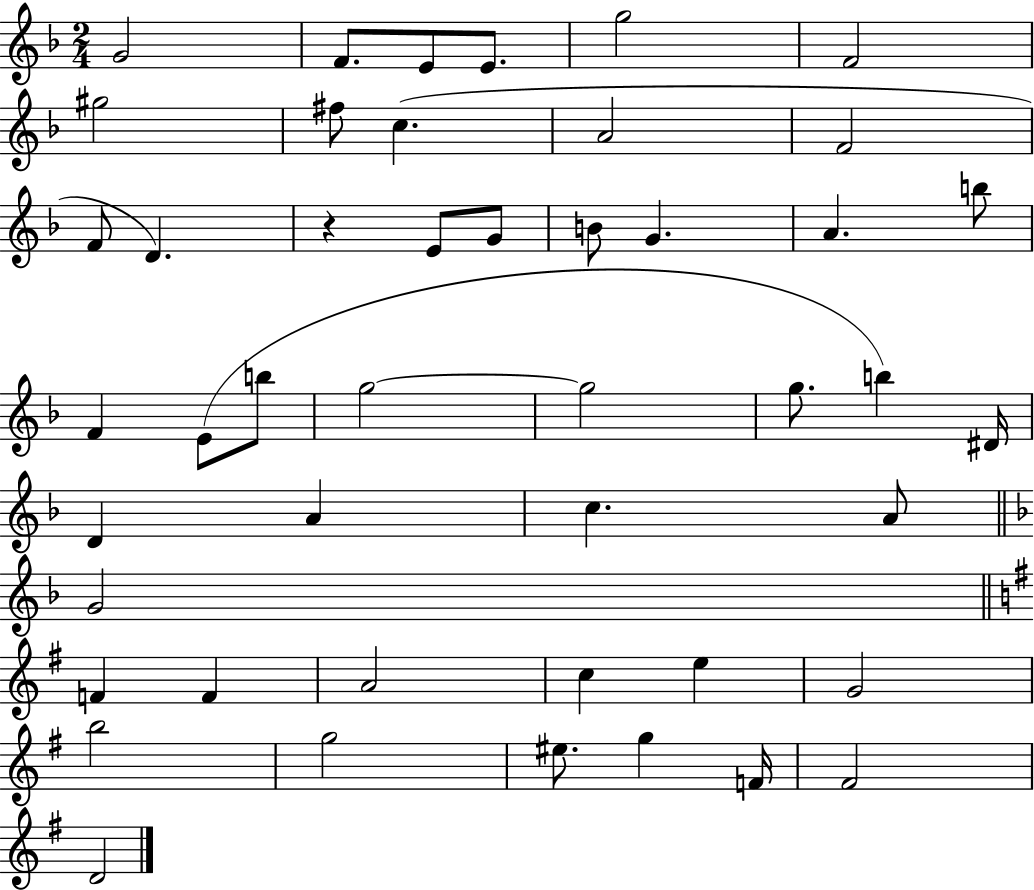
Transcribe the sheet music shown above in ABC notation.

X:1
T:
M:2/4
L:1/8
K:F
G4 | F3/2 E E3/2 | g4 | F4 |
^g4 | ^f (c3 | A4 | F4 |
F D3) | z2 E G | =B G3 | A3 =b |
F2 (E =b | g4- | g4 | g3/2 =b2) ^D/2 |
D2 A2 | c3 A ||
K:Dm
G4 ||
K:G
=F2 =F2 | A4 | c2 e2 | G4 |
b4 | g4 | ^e3/2 g2 =F/2 | F4 |
D4 |]